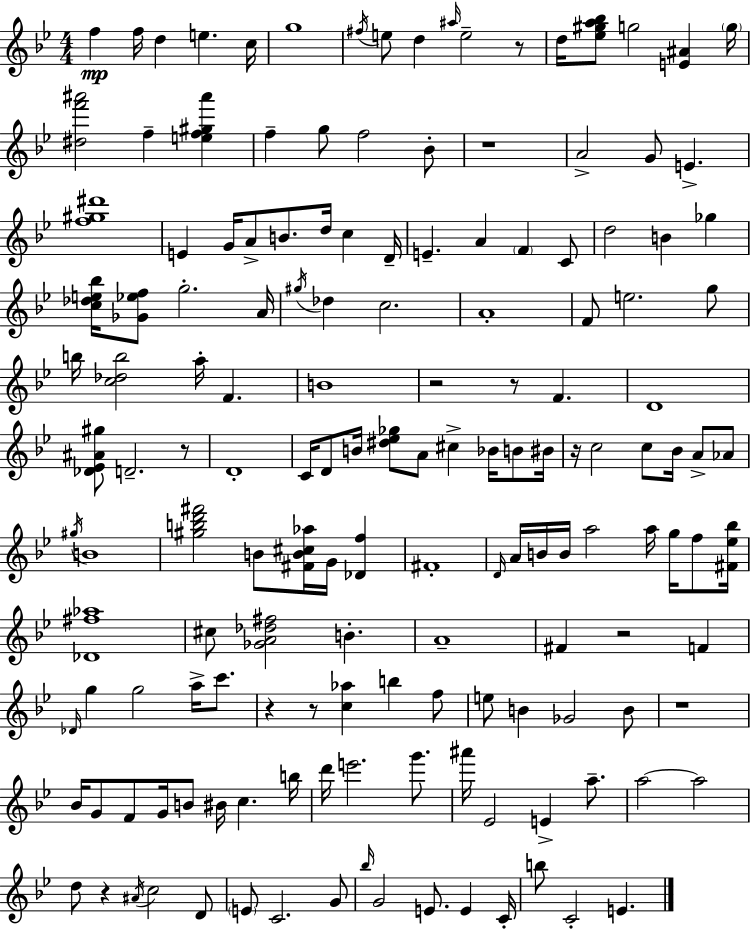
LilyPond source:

{
  \clef treble
  \numericTimeSignature
  \time 4/4
  \key bes \major
  f''4\mp f''16 d''4 e''4. c''16 | g''1 | \acciaccatura { fis''16 } e''8 d''4 \grace { ais''16 } e''2-- r8 | d''16 <ees'' gis'' a'' bes''>8 g''2 <e' ais'>4 \parenthesize g''16 | \break <dis'' f''' ais'''>2 f''4-- <e'' f'' gis'' ais'''>4 | f''4-- g''8 f''2 bes'8-. | r1 | a'2-> g'8 e'4.-> | \break <f'' gis'' dis'''>1 | e'4 g'16 a'8-> b'8. d''16 c''4 d'16-- | e'4.-- a'4 \parenthesize f'4 c'8 | d''2 b'4 ges''4 | \break <c'' des'' e'' bes''>16 <ges' ees'' f''>8 g''2.-. a'16 | \acciaccatura { gis''16 } des''4 c''2. | a'1-. | f'8 e''2. g''8 | \break b''16 <c'' des'' b''>2 a''16-. f'4. | b'1 | r2 r8 f'4. | d'1 | \break <des' ees' ais' gis''>8 d'2.-- r8 | d'1-. | c'16 d'8 b'16 <dis'' ees'' ges''>8 a'8 cis''4-> bes'16 b'8 bis'16 | r16 c''2 c''8 bes'16 a'8-> aes'8 | \break \acciaccatura { gis''16 } b'1 | <gis'' b'' d''' fis'''>2 b'8 <fis' b' cis'' aes''>16 g'16 <des' f''>4 | fis'1-. | \grace { d'16 } a'16 b'16 b'16 a''2 a''16 g''16 f''8 <fis' ees'' bes''>16 | \break <des' fis'' aes''>1 | cis''8 <ges' a' des'' fis''>2 b'4.-. | a'1-- | fis'4 r2 f'4 | \break \grace { des'16 } g''4 g''2 a''16-> c'''8. | r4 r8 <c'' aes''>4 b''4 f''8 | e''8 b'4 ges'2 b'8 | r1 | \break bes'16 g'8 f'8 g'16 b'8 bis'16 c''4. b''16 | d'''16 e'''2. g'''8. | ais'''16 ees'2 e'4-> a''8.-- | a''2~ a''2 | \break d''8 r4 \acciaccatura { ais'16 } c''2 d'8 | \parenthesize e'8 c'2. g'8 | \grace { bes''16 } g'2 e'8. e'4 c'16-. | b''8 c'2-. e'4. | \break \bar "|."
}